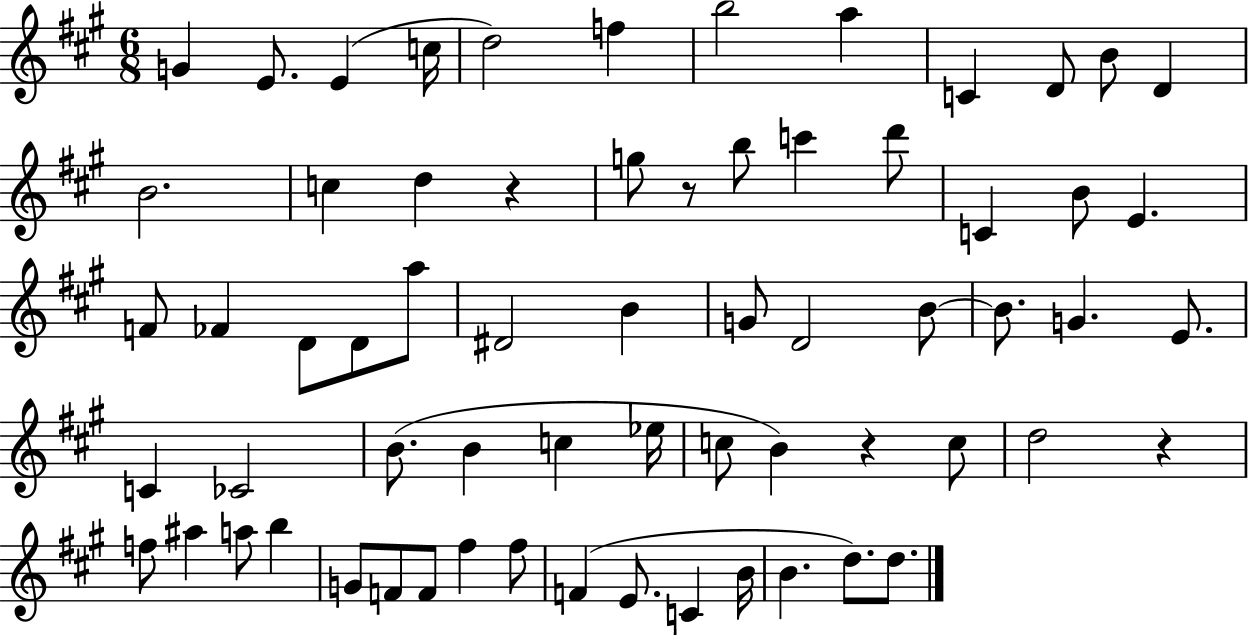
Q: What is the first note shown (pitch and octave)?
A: G4